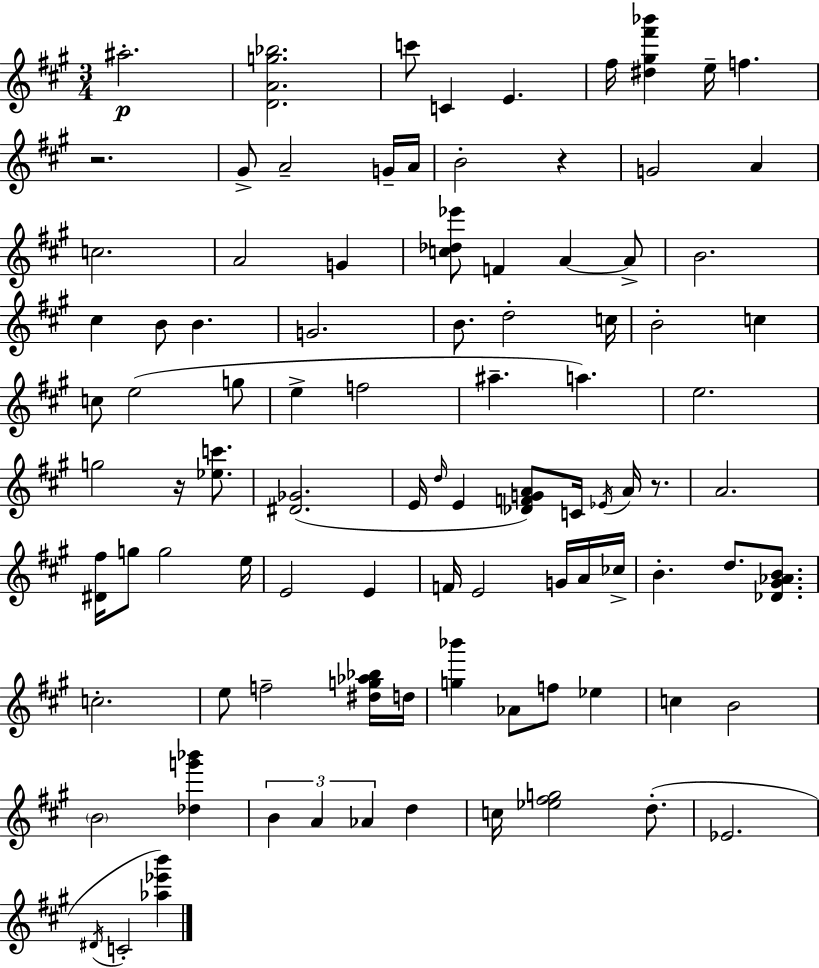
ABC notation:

X:1
T:
M:3/4
L:1/8
K:A
!p!.^a6 | [DA=g_b]6 | =c' =C2 E3 | f/2 [^dgf'_b']2 !tenuto!e/2 =f3 |
z6 | !accent!G !tenuto!A4 !tenuto!=G/2 A/2 | .B4 z2 | =G4 A2 |
=c6 | A4 =G2 | [=c_d_e'] =F2 A2- !accent!A | B6 |
c2 B B3 | =G6 | B3/2 .d4 =c/2 | .B4 =c2 |
=c (e4 =g | !accent!e2 =f4 | !tenuto!^a3 =a3) | e6 |
=g4 z/2 [_e=c']3/2 | ([^D_G]6 | E/2 {d/2} E2 [_D=F=GA]) =C/2 {/_E/2} A/2 z3/2 | A6 |
[^Df]/2 =g =g4 e/2 | E4 E2 | =F/2 E4 =G/2 A/2 !accent!_c/2 | .B3 d3/2 [_DG_AB]3/2 |
.=c6 | e !tenuto!=f4 [^d=g_a_b]/2 =d/2 | [=g_b']2 _A =f _e2 | =c2 B4 |
B4 [_d=g'_b']2 | (3B2 A2 _A2 d2 | =c/2 [_ef=g]4 (.d3/2 | _E6 |
{/^D/2} .=C4 [_a_e'b']2) |]